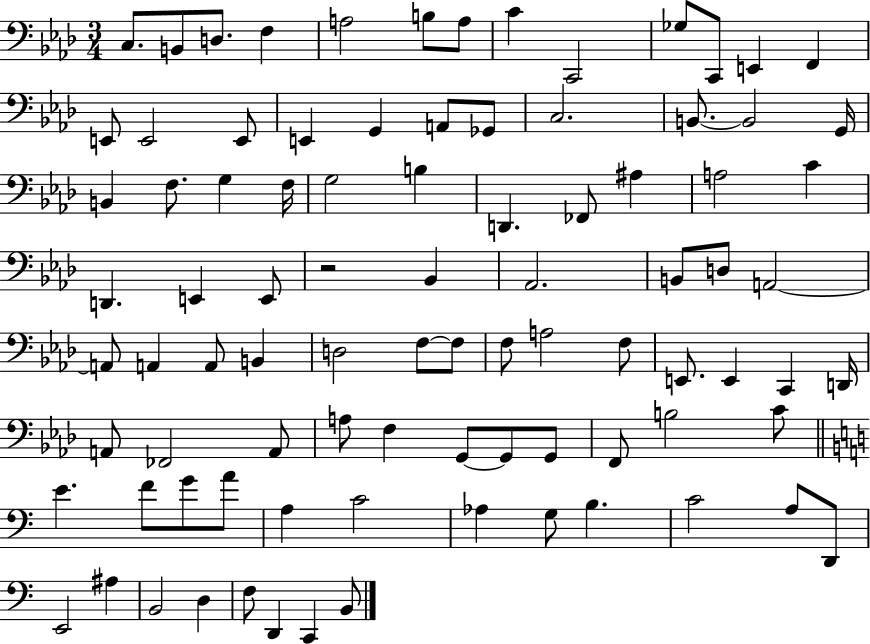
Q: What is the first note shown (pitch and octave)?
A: C3